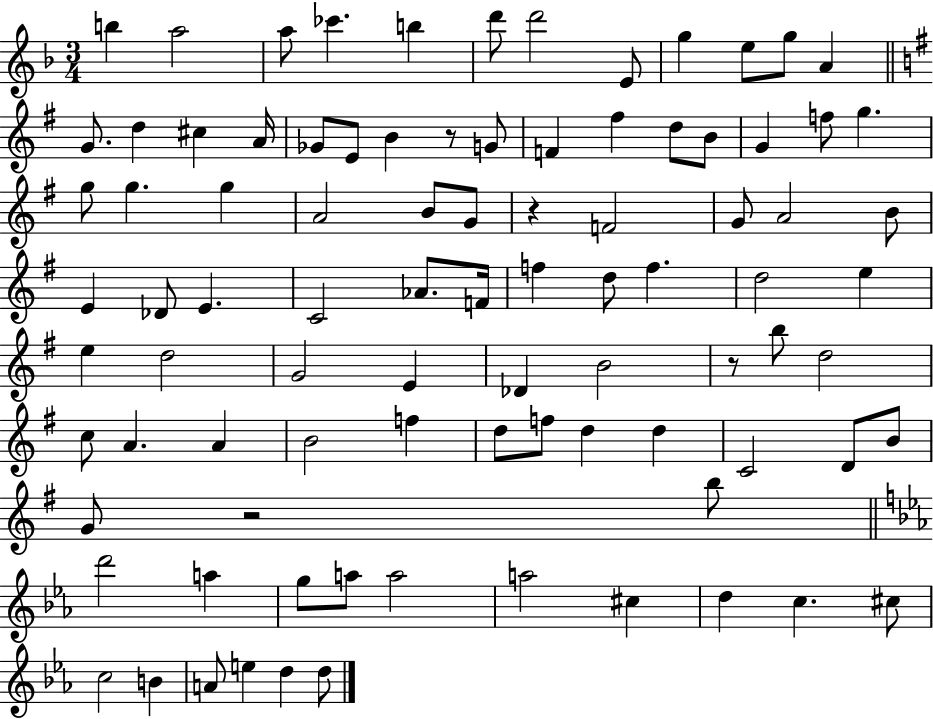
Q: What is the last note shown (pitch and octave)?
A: D5